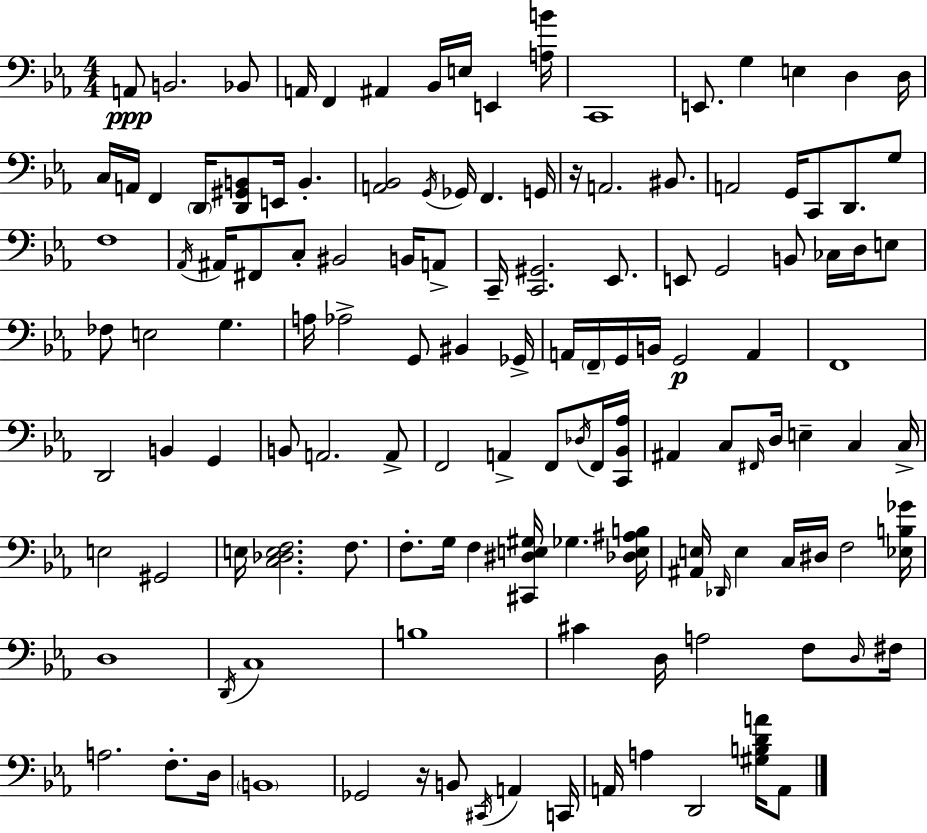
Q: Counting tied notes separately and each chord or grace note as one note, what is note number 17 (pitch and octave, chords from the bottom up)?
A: C3